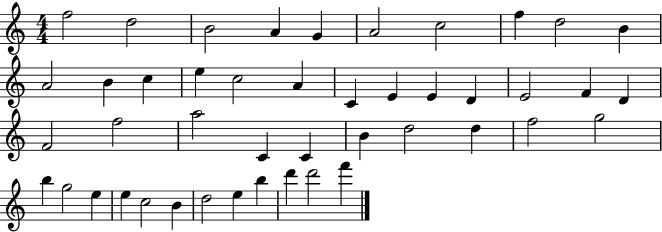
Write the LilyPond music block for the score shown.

{
  \clef treble
  \numericTimeSignature
  \time 4/4
  \key c \major
  f''2 d''2 | b'2 a'4 g'4 | a'2 c''2 | f''4 d''2 b'4 | \break a'2 b'4 c''4 | e''4 c''2 a'4 | c'4 e'4 e'4 d'4 | e'2 f'4 d'4 | \break f'2 f''2 | a''2 c'4 c'4 | b'4 d''2 d''4 | f''2 g''2 | \break b''4 g''2 e''4 | e''4 c''2 b'4 | d''2 e''4 b''4 | d'''4 d'''2 f'''4 | \break \bar "|."
}